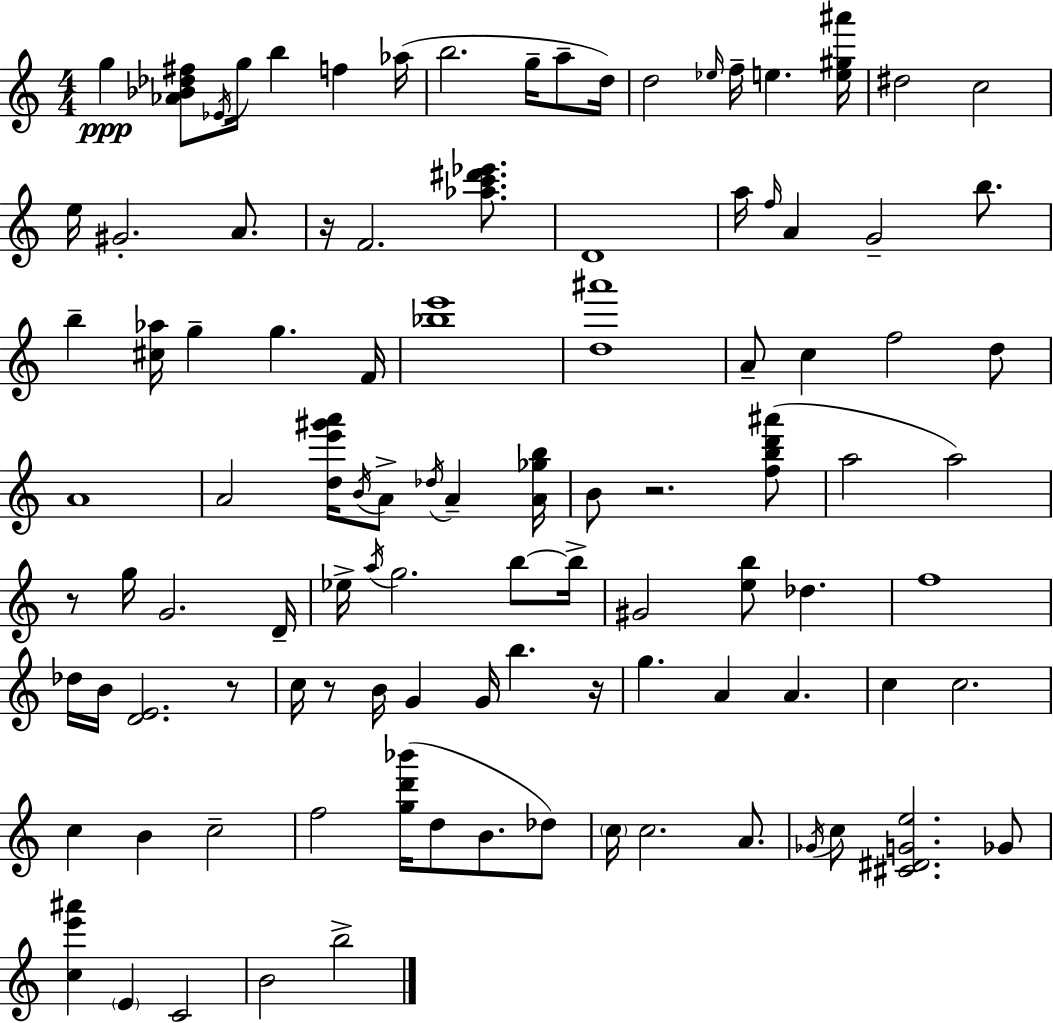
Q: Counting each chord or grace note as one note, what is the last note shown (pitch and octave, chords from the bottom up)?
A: B5